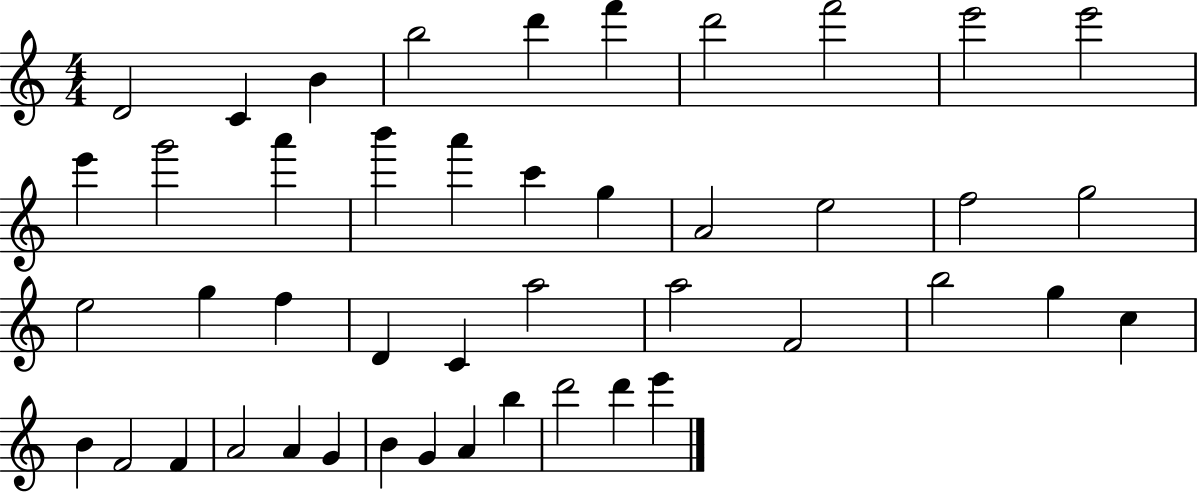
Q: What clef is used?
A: treble